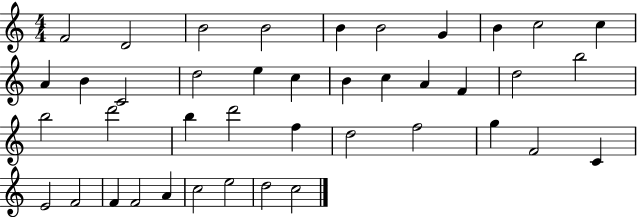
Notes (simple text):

F4/h D4/h B4/h B4/h B4/q B4/h G4/q B4/q C5/h C5/q A4/q B4/q C4/h D5/h E5/q C5/q B4/q C5/q A4/q F4/q D5/h B5/h B5/h D6/h B5/q D6/h F5/q D5/h F5/h G5/q F4/h C4/q E4/h F4/h F4/q F4/h A4/q C5/h E5/h D5/h C5/h